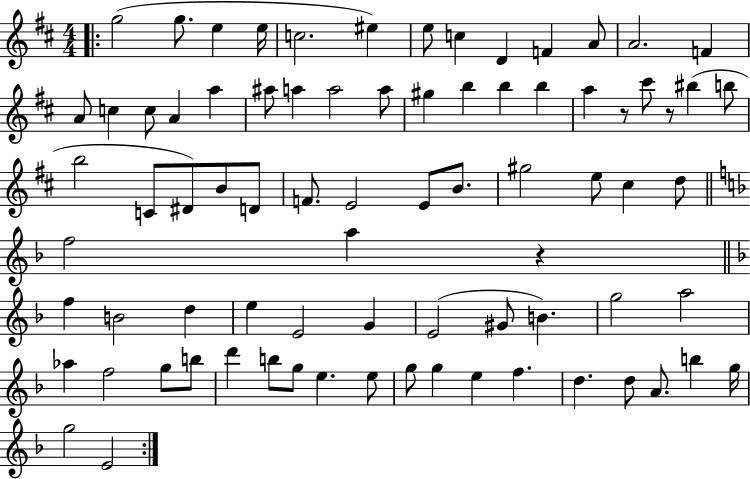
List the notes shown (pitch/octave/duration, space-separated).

G5/h G5/e. E5/q E5/s C5/h. E#5/q E5/e C5/q D4/q F4/q A4/e A4/h. F4/q A4/e C5/q C5/e A4/q A5/q A#5/e A5/q A5/h A5/e G#5/q B5/q B5/q B5/q A5/q R/e C#6/e R/e B#5/q B5/e B5/h C4/e D#4/e B4/e D4/e F4/e. E4/h E4/e B4/e. G#5/h E5/e C#5/q D5/e F5/h A5/q R/q F5/q B4/h D5/q E5/q E4/h G4/q E4/h G#4/e B4/q. G5/h A5/h Ab5/q F5/h G5/e B5/e D6/q B5/e G5/e E5/q. E5/e G5/e G5/q E5/q F5/q. D5/q. D5/e A4/e. B5/q G5/s G5/h E4/h